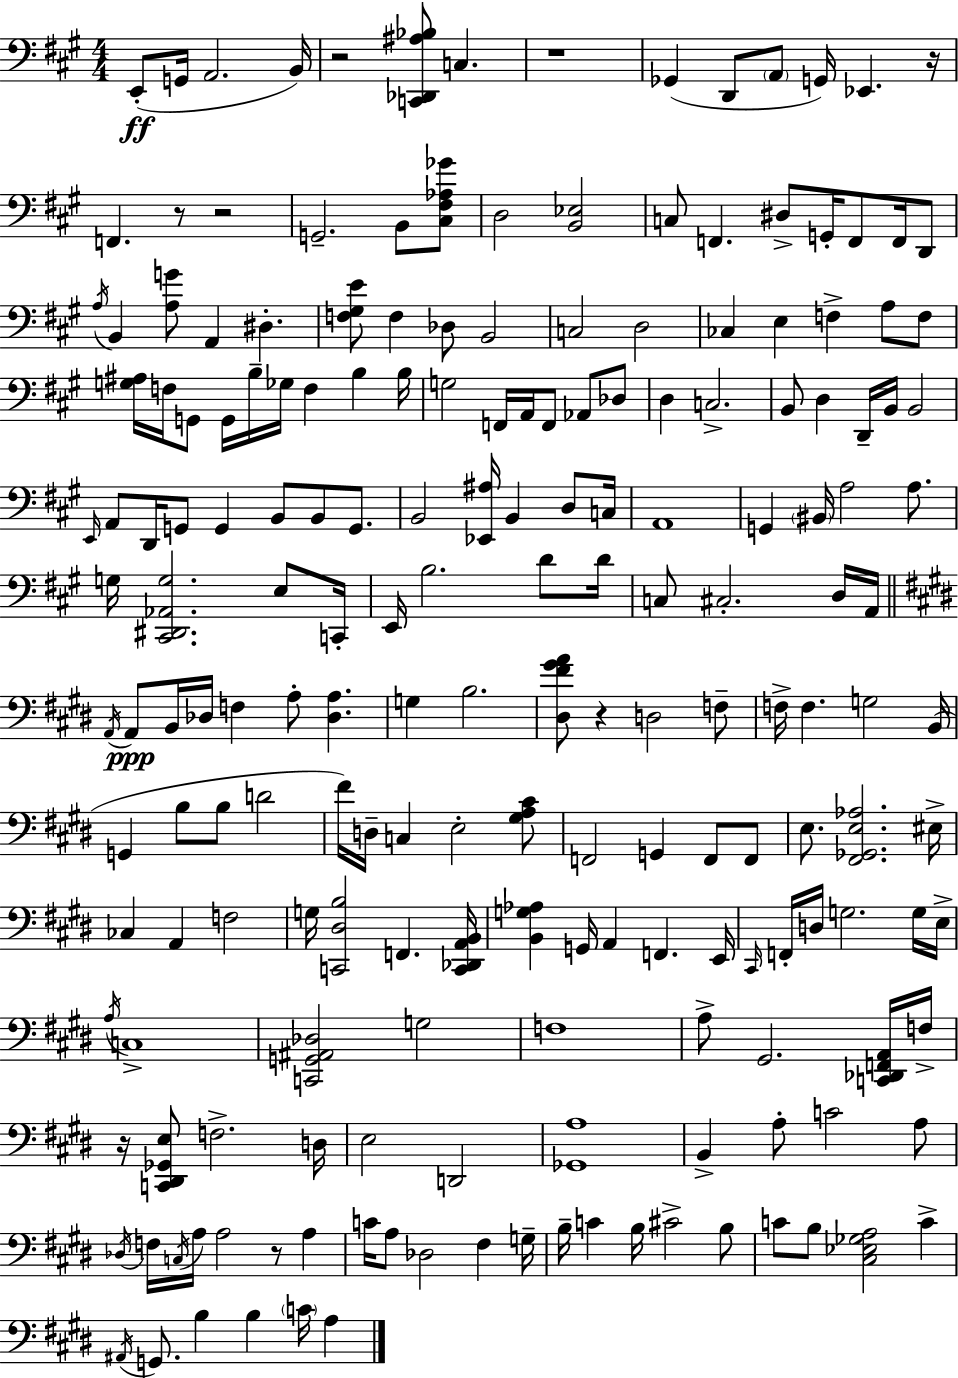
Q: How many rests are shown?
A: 8